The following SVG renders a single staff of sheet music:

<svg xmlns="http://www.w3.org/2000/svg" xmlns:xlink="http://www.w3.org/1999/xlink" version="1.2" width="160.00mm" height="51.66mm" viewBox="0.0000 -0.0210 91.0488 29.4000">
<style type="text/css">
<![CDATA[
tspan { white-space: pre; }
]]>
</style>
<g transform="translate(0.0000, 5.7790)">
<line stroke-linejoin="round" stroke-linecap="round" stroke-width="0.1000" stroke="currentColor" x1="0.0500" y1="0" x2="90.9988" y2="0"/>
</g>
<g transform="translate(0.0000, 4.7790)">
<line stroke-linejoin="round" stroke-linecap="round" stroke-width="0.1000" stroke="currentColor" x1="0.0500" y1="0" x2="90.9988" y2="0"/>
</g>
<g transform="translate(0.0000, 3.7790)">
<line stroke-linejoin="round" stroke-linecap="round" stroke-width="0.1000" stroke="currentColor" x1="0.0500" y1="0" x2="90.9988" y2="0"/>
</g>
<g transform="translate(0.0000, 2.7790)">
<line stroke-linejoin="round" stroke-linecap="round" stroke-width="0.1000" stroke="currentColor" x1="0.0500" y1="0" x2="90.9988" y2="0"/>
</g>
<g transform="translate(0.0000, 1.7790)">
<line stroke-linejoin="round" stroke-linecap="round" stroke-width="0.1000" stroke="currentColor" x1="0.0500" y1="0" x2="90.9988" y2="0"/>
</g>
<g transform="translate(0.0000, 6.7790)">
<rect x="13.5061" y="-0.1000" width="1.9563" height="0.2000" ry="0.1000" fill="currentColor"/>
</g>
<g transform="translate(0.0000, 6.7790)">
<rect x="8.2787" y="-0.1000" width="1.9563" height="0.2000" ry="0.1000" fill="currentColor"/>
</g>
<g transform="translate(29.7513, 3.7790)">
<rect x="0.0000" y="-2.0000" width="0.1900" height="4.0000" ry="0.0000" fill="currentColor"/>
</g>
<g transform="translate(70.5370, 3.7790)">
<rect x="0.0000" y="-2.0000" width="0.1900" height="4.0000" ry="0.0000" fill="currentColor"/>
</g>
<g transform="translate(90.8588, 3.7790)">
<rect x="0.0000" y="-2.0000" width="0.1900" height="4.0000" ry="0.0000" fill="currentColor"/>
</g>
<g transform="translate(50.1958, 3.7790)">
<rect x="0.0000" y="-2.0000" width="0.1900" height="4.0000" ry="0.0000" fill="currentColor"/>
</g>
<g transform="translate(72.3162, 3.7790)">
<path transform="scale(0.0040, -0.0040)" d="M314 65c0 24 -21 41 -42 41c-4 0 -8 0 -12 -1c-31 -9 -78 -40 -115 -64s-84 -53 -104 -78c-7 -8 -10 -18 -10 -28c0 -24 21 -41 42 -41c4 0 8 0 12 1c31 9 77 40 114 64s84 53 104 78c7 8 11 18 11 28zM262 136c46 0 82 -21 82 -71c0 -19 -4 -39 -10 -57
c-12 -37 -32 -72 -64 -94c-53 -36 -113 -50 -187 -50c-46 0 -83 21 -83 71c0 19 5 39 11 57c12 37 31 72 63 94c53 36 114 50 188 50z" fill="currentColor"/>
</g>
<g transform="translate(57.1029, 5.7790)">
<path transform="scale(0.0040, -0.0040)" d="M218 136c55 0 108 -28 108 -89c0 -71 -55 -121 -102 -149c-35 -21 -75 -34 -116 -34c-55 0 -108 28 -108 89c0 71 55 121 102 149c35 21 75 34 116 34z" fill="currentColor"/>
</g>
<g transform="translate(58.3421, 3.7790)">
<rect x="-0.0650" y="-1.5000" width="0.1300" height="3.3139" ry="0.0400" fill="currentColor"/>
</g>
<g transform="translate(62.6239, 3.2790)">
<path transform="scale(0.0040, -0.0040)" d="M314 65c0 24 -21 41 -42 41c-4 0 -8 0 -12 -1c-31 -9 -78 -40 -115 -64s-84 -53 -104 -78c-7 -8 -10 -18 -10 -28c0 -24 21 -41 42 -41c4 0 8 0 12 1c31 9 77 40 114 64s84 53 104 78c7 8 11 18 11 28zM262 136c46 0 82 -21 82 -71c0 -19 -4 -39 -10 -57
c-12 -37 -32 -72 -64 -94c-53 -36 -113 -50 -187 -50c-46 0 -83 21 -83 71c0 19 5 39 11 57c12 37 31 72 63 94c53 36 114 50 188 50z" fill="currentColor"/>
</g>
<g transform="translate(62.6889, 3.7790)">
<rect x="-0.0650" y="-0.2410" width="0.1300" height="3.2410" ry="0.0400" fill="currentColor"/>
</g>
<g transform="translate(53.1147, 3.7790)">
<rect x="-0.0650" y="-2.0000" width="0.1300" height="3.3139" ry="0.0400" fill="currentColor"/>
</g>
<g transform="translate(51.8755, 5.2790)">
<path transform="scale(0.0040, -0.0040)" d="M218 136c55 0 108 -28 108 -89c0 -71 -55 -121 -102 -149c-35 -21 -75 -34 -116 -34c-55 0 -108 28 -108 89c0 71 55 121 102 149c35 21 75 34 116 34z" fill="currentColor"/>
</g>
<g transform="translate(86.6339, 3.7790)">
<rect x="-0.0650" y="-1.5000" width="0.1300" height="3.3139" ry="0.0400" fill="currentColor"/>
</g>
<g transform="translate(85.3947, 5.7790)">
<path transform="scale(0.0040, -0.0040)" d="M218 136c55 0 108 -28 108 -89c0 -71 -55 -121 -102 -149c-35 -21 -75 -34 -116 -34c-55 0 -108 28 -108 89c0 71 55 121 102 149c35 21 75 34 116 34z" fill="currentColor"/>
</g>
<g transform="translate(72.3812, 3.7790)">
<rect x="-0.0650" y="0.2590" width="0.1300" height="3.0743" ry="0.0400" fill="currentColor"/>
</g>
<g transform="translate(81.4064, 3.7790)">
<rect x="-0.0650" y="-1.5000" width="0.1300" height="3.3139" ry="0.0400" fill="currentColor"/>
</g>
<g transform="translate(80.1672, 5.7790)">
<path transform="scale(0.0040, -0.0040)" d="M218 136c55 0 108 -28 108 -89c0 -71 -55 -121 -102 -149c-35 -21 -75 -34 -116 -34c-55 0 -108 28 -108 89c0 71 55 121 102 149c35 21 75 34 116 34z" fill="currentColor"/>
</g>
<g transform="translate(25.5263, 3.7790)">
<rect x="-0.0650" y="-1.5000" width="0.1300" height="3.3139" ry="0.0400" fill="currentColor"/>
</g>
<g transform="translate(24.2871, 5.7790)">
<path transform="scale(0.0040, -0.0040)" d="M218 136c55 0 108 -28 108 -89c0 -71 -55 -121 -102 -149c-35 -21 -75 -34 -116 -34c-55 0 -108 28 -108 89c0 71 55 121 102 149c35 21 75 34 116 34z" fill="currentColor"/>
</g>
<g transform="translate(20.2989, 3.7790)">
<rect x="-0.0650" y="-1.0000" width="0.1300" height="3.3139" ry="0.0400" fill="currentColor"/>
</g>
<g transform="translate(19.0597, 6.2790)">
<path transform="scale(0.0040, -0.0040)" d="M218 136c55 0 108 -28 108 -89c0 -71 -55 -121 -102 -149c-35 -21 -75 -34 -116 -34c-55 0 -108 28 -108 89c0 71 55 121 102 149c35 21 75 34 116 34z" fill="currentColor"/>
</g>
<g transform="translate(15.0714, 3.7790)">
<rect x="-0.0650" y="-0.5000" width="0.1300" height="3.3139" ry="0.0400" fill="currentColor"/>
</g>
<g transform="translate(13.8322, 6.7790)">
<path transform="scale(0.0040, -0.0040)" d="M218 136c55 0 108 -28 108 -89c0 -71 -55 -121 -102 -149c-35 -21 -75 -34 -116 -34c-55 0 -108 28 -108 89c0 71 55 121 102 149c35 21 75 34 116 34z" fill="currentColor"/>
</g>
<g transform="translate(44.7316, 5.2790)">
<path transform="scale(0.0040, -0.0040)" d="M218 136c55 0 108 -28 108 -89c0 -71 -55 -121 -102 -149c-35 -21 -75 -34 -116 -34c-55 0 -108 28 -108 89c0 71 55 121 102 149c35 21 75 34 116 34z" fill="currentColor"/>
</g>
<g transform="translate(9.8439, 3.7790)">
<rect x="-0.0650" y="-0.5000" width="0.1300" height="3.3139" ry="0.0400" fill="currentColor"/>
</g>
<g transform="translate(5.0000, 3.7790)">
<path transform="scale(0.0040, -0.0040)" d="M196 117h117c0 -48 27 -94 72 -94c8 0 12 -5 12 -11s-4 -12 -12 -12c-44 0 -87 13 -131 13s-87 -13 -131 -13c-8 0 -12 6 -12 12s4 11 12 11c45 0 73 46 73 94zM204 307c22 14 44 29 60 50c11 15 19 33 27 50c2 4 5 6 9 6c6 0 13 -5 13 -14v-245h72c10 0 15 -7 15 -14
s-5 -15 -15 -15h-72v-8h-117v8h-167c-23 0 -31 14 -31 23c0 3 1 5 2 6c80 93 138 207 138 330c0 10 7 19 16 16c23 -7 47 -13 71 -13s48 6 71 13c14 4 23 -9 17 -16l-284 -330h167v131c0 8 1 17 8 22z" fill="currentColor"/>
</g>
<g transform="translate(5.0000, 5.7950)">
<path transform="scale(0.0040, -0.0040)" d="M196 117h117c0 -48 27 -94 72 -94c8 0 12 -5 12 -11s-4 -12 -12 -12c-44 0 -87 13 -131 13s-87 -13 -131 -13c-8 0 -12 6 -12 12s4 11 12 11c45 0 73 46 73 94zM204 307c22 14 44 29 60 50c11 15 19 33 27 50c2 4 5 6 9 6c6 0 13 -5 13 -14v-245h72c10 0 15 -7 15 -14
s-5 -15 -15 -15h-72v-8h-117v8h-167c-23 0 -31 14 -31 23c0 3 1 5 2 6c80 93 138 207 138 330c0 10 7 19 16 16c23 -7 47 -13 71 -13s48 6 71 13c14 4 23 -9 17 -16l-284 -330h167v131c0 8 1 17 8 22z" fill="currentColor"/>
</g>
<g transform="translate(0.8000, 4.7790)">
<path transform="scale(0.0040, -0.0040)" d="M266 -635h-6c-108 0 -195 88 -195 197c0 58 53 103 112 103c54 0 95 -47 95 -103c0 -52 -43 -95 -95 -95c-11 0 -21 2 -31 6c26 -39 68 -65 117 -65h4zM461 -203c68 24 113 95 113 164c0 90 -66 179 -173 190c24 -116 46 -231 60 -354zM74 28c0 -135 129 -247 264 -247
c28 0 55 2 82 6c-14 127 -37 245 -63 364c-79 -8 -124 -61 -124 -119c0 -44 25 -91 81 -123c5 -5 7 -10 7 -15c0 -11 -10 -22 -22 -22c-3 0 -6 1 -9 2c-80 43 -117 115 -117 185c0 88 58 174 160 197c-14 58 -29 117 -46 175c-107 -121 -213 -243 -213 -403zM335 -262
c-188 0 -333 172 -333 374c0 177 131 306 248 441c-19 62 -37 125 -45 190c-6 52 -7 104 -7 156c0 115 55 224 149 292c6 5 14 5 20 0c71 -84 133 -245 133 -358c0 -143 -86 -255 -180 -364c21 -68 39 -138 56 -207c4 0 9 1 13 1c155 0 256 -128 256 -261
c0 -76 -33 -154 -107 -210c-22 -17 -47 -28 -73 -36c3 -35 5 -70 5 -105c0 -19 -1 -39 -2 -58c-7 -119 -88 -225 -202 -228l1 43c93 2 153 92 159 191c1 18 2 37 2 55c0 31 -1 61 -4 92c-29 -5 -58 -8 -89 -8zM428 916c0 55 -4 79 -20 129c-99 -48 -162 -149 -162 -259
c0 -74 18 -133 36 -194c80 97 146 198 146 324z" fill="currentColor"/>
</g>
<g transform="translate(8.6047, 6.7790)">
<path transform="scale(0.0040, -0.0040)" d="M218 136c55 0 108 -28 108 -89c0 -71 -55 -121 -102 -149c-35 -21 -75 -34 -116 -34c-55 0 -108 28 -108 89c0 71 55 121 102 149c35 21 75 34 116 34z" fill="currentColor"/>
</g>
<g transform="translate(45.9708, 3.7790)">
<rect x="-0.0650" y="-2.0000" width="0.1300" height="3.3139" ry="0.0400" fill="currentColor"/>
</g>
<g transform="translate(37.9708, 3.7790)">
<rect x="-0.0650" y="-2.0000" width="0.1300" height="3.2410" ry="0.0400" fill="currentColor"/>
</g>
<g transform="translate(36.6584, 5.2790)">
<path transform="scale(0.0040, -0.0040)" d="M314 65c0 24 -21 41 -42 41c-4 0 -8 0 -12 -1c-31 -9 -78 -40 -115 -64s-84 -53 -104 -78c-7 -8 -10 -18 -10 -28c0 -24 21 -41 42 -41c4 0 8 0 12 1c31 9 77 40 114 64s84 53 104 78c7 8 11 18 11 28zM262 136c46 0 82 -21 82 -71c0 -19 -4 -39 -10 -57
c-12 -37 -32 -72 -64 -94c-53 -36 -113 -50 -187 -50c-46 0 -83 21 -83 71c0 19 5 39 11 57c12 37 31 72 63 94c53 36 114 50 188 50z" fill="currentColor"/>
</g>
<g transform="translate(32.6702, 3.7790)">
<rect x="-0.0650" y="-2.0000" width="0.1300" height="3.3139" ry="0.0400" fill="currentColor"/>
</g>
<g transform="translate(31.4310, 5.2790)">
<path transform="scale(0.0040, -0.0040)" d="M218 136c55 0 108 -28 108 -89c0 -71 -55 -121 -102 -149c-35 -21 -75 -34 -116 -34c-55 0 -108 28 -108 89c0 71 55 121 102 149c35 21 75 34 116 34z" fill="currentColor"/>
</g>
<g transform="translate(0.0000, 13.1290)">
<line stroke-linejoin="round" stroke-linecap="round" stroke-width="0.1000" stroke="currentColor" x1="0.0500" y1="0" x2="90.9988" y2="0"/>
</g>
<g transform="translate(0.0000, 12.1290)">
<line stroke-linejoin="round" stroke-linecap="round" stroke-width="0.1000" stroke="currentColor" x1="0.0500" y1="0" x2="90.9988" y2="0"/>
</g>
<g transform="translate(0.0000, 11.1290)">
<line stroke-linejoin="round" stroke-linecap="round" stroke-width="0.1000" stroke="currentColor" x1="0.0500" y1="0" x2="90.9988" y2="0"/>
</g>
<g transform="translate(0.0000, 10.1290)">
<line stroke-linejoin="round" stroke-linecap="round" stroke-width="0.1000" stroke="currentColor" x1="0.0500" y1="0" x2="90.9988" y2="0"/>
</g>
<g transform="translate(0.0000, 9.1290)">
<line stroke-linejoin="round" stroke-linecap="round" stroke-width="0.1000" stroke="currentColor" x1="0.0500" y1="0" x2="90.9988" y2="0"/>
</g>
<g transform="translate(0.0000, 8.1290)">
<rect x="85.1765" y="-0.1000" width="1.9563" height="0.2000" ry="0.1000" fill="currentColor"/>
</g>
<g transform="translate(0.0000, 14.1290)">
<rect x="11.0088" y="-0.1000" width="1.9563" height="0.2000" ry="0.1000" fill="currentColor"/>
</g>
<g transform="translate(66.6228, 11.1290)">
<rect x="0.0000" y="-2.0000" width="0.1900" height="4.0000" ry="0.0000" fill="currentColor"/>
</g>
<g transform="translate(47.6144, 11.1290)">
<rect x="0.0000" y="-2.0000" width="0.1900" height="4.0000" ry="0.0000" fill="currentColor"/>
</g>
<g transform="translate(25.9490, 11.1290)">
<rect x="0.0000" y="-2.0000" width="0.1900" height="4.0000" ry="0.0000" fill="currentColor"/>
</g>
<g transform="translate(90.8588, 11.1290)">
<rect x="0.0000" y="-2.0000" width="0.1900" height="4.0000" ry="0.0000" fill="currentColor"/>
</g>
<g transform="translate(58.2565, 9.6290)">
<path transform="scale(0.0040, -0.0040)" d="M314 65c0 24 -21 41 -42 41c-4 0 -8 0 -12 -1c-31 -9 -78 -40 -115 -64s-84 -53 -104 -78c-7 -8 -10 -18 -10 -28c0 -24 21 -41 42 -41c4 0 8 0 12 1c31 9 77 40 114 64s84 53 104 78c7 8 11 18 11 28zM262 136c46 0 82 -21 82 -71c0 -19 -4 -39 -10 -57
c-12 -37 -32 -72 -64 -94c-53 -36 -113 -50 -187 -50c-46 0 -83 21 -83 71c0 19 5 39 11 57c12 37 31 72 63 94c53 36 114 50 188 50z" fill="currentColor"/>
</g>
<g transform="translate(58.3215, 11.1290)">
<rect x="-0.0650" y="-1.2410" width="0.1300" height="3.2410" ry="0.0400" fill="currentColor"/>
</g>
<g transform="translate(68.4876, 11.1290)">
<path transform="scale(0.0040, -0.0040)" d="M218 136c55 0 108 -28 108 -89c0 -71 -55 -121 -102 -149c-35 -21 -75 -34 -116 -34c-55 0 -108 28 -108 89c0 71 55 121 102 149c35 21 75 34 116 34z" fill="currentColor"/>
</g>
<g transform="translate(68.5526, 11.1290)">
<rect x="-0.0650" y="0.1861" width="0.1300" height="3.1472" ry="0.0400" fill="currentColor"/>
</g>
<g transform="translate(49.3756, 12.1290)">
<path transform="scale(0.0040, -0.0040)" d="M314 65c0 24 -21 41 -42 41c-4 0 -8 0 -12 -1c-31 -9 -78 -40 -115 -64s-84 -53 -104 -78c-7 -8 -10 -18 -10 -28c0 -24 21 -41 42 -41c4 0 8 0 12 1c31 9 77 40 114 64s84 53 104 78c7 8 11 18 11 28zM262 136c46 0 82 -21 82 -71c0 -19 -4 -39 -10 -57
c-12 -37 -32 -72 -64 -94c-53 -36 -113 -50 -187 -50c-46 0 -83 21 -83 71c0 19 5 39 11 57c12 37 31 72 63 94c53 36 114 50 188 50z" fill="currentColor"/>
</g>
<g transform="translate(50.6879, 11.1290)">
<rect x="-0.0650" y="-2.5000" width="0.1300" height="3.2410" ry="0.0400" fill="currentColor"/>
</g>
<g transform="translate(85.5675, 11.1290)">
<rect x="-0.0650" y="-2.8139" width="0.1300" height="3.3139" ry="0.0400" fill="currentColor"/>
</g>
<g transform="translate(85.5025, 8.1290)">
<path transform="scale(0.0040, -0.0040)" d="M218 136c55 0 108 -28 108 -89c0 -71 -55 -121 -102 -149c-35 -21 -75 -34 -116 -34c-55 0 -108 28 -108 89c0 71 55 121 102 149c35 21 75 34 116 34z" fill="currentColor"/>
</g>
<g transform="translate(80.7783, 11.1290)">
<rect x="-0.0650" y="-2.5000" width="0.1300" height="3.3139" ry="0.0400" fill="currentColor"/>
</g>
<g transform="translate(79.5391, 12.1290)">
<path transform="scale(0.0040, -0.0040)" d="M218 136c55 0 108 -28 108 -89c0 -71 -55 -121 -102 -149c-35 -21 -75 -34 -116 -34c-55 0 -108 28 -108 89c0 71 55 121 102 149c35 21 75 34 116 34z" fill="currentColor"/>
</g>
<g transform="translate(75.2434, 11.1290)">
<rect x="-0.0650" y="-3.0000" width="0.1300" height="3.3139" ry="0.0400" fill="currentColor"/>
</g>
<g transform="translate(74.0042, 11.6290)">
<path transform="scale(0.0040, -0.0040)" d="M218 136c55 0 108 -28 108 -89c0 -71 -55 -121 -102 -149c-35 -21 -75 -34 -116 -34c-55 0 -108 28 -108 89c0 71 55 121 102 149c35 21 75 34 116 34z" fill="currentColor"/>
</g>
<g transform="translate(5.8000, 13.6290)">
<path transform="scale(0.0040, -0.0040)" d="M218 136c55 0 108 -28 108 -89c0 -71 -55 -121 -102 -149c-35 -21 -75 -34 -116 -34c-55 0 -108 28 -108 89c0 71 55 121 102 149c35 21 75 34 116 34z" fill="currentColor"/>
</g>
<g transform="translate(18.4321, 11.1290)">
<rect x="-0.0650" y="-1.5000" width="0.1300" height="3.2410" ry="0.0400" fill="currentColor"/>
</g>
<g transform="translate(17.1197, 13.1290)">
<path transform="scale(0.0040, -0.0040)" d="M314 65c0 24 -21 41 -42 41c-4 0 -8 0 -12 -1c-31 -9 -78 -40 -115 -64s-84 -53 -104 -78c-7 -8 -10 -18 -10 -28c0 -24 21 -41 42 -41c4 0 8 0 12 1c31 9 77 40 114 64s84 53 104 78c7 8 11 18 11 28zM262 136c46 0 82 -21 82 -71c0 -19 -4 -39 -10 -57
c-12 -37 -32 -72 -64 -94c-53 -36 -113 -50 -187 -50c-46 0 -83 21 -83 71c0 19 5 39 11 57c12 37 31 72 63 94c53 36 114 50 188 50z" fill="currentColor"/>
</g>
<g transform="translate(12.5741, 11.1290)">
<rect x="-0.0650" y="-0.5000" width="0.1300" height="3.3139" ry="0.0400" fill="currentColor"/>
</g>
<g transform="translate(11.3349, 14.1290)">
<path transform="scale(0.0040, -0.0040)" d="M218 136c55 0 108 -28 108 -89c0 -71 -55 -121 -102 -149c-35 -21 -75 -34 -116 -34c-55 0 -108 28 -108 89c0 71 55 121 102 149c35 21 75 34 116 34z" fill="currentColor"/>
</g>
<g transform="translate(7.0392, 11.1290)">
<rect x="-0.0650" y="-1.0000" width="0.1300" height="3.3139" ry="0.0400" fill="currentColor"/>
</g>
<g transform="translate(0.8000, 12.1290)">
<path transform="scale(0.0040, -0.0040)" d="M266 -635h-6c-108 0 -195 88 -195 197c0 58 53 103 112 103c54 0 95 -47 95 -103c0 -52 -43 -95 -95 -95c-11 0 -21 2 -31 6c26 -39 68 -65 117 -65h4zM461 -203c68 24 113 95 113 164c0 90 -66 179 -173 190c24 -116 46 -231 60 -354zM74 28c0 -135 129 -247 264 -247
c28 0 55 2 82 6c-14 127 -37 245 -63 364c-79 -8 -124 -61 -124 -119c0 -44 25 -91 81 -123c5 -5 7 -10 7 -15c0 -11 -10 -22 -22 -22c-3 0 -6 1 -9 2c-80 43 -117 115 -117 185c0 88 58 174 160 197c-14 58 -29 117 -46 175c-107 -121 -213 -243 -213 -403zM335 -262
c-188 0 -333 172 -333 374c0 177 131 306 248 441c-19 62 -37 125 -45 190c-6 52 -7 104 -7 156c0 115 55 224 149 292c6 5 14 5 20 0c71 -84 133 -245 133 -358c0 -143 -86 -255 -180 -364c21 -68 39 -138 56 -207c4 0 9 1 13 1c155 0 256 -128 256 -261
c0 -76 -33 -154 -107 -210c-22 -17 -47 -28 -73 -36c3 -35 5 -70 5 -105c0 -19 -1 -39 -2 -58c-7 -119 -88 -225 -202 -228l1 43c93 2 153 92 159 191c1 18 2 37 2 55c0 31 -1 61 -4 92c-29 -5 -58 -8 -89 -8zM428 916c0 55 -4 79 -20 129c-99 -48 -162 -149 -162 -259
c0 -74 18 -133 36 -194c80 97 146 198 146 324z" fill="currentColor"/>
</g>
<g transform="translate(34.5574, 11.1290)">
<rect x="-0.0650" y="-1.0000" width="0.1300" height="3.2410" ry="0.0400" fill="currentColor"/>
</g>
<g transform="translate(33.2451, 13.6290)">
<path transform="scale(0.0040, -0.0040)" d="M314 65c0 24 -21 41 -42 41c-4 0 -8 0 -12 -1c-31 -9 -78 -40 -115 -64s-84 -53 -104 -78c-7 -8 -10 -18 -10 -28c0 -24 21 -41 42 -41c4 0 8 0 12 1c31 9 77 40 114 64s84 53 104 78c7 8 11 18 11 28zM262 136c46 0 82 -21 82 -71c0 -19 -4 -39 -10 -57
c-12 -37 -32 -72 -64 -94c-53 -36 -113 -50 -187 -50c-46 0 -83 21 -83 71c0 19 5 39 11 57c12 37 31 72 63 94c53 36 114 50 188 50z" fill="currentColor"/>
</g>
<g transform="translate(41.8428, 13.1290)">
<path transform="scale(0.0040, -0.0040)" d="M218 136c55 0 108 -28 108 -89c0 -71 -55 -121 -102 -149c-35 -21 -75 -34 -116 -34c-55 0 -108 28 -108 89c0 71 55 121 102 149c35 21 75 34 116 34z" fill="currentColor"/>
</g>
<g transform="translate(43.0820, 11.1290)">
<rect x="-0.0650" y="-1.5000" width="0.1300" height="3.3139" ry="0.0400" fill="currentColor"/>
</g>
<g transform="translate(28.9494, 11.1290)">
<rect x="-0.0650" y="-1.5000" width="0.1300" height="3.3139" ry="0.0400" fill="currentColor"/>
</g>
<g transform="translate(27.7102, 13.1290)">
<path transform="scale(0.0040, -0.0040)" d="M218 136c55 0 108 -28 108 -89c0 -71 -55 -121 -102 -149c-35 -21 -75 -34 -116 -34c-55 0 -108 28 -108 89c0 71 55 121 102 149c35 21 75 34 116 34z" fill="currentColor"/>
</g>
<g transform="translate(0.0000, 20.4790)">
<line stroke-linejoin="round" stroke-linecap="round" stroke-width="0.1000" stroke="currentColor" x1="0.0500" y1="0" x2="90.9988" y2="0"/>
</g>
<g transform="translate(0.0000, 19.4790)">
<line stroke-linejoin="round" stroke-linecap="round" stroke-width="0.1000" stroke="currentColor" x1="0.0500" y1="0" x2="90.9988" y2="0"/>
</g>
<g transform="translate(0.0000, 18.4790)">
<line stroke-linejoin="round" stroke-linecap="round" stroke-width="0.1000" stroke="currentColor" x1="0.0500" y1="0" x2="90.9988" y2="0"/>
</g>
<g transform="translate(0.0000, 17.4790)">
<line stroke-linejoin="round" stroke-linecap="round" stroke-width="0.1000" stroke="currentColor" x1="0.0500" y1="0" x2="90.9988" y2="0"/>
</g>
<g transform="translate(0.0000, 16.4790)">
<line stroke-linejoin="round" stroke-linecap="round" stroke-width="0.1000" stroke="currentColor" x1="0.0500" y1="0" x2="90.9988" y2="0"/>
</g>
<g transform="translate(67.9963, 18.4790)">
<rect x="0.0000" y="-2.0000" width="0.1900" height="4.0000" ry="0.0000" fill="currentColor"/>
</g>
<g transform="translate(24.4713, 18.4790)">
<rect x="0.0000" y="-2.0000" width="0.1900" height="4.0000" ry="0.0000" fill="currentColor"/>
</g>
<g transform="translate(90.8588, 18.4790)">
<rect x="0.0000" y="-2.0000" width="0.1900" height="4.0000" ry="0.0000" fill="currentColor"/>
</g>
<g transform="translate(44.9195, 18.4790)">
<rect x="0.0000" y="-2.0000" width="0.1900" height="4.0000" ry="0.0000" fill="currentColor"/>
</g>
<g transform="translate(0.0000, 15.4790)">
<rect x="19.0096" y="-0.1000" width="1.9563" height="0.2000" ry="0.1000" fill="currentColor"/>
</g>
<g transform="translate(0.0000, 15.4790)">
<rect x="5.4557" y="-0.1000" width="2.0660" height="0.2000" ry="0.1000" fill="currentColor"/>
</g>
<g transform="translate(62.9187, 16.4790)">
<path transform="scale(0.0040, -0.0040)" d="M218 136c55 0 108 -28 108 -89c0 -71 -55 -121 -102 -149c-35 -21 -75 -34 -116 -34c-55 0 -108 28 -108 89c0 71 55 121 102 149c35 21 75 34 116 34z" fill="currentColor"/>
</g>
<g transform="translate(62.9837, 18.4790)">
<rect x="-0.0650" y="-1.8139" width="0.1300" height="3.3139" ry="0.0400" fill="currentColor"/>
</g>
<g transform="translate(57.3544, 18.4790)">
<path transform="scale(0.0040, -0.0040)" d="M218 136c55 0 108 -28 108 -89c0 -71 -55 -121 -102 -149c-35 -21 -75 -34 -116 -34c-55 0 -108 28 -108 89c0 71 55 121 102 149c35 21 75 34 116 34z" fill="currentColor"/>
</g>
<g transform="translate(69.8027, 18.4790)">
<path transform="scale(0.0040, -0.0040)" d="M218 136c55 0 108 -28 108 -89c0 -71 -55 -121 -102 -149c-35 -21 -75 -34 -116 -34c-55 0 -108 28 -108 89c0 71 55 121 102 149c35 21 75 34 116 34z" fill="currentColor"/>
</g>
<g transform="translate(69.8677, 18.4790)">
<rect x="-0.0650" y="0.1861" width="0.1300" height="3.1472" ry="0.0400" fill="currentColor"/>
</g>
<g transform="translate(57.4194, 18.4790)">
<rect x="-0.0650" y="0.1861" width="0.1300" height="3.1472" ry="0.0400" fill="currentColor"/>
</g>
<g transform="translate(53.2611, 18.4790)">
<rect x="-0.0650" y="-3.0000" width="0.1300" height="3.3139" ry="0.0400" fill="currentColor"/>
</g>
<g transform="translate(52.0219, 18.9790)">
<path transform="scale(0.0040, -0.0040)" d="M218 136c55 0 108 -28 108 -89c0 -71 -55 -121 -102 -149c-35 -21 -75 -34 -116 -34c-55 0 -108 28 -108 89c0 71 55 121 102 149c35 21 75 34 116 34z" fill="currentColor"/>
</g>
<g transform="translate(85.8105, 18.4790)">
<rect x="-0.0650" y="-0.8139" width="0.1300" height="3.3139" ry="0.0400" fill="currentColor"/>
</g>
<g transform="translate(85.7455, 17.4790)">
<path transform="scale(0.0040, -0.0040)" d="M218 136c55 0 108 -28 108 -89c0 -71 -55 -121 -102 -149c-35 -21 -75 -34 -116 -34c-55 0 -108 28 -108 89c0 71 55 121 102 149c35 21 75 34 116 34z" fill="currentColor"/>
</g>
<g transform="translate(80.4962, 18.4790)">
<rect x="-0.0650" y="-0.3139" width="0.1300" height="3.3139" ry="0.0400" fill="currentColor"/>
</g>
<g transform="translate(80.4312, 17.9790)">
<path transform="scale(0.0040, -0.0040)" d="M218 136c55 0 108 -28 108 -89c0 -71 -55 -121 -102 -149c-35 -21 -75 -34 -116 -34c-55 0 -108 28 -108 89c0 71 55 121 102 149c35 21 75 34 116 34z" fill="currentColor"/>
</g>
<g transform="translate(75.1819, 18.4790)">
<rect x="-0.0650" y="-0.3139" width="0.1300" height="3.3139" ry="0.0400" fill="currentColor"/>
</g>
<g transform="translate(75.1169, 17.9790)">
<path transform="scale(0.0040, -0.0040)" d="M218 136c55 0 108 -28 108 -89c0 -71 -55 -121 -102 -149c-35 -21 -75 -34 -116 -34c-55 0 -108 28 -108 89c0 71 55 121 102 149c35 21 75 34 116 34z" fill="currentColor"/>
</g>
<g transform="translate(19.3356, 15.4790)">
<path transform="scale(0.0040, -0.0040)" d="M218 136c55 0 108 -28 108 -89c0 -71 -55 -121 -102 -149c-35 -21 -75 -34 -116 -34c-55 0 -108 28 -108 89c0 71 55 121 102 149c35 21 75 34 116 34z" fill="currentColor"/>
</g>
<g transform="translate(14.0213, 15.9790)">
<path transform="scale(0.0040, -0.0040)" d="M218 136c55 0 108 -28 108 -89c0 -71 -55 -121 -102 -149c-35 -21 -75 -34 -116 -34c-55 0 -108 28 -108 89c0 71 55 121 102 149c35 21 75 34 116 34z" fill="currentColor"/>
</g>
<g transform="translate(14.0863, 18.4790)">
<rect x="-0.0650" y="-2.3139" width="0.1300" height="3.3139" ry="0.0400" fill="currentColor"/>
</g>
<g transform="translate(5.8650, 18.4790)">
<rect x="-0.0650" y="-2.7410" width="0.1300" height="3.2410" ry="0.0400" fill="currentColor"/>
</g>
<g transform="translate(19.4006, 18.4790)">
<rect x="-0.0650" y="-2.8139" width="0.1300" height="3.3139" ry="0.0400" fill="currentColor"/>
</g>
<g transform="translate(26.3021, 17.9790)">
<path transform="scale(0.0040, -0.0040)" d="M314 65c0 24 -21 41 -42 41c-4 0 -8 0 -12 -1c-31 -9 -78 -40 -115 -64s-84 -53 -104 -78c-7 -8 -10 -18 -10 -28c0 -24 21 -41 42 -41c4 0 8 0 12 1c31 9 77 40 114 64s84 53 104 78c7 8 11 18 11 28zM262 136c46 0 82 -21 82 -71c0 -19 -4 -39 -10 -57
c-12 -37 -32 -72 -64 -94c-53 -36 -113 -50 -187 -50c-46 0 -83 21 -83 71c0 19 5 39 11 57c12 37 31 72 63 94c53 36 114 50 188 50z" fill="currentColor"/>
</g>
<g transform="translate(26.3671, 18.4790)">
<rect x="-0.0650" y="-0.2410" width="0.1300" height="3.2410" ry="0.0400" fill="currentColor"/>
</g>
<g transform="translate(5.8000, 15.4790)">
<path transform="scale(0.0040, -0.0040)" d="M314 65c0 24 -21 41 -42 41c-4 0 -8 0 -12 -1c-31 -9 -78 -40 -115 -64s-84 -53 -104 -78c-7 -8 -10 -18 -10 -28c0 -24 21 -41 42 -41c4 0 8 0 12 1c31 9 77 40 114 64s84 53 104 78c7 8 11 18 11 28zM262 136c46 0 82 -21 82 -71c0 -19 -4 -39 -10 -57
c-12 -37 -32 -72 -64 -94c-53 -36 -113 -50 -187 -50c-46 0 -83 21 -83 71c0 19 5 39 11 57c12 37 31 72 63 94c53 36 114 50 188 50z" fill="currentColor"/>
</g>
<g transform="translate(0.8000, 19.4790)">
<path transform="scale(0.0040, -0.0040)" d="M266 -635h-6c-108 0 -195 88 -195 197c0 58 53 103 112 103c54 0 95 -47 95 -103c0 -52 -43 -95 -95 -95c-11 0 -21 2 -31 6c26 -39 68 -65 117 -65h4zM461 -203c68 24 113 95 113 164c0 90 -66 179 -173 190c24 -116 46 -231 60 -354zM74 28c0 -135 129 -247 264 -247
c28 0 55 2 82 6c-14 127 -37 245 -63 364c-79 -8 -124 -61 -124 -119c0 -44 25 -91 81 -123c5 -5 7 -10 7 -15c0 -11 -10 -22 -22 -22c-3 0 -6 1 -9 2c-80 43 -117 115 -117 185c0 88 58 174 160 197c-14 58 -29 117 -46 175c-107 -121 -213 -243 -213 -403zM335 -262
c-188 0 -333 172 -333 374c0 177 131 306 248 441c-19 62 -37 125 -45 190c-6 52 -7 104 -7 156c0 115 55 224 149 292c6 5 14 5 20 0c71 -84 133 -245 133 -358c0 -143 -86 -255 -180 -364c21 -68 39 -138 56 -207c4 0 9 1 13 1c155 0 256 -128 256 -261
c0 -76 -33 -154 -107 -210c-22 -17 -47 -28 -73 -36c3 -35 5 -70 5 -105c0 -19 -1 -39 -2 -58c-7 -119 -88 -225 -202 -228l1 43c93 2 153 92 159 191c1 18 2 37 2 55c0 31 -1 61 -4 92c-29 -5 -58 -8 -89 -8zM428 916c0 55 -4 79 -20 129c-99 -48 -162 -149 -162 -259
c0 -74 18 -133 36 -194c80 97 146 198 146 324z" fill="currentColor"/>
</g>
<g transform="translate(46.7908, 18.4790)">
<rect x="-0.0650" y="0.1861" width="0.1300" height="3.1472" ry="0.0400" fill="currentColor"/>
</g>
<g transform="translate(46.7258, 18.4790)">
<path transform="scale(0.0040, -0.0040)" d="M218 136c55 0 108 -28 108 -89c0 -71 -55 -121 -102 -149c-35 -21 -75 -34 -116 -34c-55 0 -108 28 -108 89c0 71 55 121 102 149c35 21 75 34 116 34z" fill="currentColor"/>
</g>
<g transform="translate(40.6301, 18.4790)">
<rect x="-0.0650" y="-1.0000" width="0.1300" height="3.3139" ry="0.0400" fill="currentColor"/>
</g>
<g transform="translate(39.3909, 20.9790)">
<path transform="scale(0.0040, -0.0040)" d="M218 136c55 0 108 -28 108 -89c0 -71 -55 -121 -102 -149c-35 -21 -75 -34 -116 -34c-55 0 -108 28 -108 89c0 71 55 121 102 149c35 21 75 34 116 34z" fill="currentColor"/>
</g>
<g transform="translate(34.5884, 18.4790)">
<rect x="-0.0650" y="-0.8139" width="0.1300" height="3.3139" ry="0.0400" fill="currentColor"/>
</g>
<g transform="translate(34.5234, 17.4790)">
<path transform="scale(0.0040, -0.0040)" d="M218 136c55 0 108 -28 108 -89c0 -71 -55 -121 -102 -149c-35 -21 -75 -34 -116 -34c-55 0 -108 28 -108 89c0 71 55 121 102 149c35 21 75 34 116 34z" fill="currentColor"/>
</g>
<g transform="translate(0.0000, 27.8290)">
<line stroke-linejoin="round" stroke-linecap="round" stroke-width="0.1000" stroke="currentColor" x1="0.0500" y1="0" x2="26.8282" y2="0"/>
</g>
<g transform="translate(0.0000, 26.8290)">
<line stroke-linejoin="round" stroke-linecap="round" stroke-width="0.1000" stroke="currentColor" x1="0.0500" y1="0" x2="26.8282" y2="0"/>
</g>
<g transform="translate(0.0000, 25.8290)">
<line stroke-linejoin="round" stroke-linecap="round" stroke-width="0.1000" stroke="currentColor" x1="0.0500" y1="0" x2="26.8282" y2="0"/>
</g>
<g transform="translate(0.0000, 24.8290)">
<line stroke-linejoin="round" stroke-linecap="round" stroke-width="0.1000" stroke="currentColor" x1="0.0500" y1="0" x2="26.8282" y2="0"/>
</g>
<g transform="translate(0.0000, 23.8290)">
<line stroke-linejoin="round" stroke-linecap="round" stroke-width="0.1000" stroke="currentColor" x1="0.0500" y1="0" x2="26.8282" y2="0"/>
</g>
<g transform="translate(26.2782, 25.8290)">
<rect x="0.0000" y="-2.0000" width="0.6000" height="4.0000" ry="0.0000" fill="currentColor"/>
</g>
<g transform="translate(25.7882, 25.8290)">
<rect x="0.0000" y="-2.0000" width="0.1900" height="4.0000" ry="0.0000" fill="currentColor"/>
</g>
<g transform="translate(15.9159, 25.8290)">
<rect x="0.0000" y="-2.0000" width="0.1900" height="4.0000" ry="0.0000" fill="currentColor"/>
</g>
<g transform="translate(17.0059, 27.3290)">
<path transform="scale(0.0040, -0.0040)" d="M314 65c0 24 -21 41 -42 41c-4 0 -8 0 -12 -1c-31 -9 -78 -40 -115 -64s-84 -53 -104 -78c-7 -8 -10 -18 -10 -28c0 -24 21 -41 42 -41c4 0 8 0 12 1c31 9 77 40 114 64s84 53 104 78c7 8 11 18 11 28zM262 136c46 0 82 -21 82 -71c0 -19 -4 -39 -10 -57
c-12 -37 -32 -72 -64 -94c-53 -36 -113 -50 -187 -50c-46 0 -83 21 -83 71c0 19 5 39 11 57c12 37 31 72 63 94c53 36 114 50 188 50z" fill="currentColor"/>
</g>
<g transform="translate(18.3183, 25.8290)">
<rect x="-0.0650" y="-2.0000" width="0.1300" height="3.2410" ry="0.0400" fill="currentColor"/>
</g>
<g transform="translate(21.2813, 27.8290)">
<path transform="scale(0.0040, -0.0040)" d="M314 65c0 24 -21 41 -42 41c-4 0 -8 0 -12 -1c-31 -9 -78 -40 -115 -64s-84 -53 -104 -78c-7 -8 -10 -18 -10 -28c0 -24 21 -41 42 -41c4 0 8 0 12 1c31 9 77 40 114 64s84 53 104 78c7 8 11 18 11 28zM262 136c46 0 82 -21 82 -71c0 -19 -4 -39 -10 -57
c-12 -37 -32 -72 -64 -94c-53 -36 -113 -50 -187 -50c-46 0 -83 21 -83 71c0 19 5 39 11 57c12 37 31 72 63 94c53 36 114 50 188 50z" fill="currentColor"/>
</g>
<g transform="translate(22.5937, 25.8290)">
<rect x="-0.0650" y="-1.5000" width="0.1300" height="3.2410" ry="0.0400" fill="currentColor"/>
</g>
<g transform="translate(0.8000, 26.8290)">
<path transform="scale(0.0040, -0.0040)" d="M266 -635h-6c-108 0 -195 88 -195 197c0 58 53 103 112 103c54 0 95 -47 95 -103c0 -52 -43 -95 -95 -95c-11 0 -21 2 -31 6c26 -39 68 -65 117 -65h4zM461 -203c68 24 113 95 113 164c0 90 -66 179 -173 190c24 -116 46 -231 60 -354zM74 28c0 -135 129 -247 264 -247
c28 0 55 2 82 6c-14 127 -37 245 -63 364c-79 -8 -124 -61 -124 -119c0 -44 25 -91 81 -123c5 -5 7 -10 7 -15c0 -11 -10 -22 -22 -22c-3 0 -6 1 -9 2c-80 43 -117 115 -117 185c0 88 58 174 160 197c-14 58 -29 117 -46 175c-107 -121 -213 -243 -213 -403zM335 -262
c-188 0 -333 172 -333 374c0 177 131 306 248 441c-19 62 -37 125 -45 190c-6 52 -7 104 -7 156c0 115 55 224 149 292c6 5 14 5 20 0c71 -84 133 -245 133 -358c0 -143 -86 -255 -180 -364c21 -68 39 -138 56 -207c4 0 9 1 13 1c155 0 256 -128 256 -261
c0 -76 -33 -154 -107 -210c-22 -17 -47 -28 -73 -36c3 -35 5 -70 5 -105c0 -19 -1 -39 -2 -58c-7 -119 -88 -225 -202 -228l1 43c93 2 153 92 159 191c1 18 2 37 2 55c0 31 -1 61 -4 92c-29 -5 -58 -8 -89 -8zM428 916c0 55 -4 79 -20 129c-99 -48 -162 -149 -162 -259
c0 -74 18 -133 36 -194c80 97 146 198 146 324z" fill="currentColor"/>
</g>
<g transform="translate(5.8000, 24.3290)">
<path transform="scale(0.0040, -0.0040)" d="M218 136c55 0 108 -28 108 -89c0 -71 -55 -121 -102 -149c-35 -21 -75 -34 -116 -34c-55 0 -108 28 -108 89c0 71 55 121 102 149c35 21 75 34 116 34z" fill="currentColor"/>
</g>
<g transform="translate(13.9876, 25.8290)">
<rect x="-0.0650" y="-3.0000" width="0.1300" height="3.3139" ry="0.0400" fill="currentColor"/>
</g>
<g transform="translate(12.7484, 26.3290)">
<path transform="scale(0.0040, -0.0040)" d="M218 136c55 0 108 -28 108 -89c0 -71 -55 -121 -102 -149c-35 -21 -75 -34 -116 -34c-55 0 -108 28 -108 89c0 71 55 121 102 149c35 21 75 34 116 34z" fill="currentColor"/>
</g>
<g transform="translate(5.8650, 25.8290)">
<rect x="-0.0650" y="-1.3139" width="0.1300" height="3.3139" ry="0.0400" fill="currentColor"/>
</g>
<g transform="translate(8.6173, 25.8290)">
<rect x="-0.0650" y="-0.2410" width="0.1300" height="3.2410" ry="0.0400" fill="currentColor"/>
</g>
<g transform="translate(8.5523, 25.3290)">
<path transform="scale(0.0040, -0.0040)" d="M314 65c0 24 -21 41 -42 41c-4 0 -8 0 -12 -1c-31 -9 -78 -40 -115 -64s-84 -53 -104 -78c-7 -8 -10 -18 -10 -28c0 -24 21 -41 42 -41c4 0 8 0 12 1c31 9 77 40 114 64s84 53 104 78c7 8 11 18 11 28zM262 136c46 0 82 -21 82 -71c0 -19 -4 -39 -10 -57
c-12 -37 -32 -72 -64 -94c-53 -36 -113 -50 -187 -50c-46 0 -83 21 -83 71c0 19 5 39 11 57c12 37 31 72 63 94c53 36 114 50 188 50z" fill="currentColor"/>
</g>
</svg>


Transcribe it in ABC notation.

X:1
T:
M:4/4
L:1/8
K:C
C2 C2 D2 E2 | F2 F4 F2 | F2 E2 c4 | B4 E2 E2 |
D2 C2 E4 | E2 D4 E2 | G4 e4 | B2 A2 G2 a2 |
a4 g2 a2 | c4 d2 D2 | B2 A2 B2 f2 | B2 c2 c2 d2 |
e2 c4 A2 | F4 E4 |]